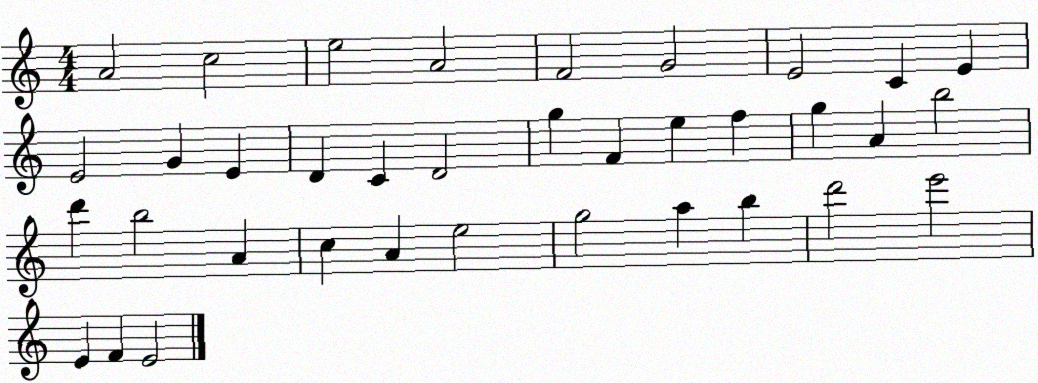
X:1
T:
M:4/4
L:1/8
K:C
A4 c4 | e4 A4 | F4 G4 | E4 C2 E2 |
E4 G2 E2 | D2 C2 D4 | g2 F2 e2 f2 | g2 A2 b4 |
d'2 b4 A2 | c2 A2 e4 | g4 a2 b2 | d'4 e'4 |
E2 F2 E4 |]